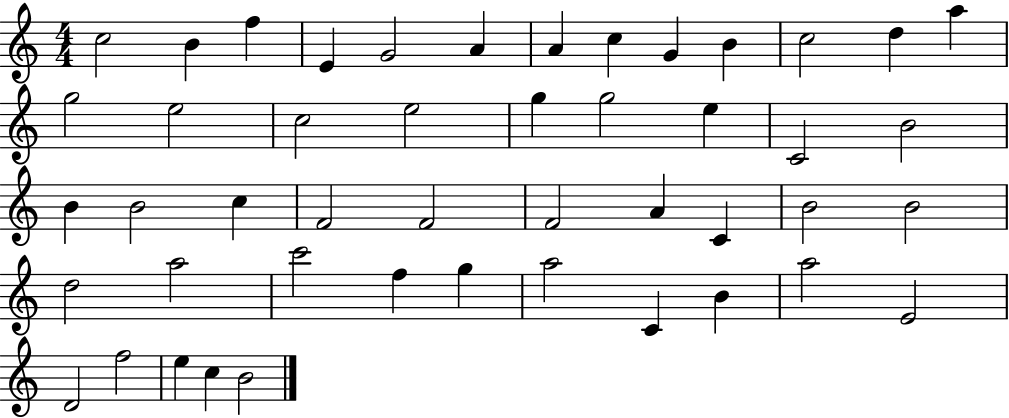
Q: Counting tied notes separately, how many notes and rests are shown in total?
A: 47